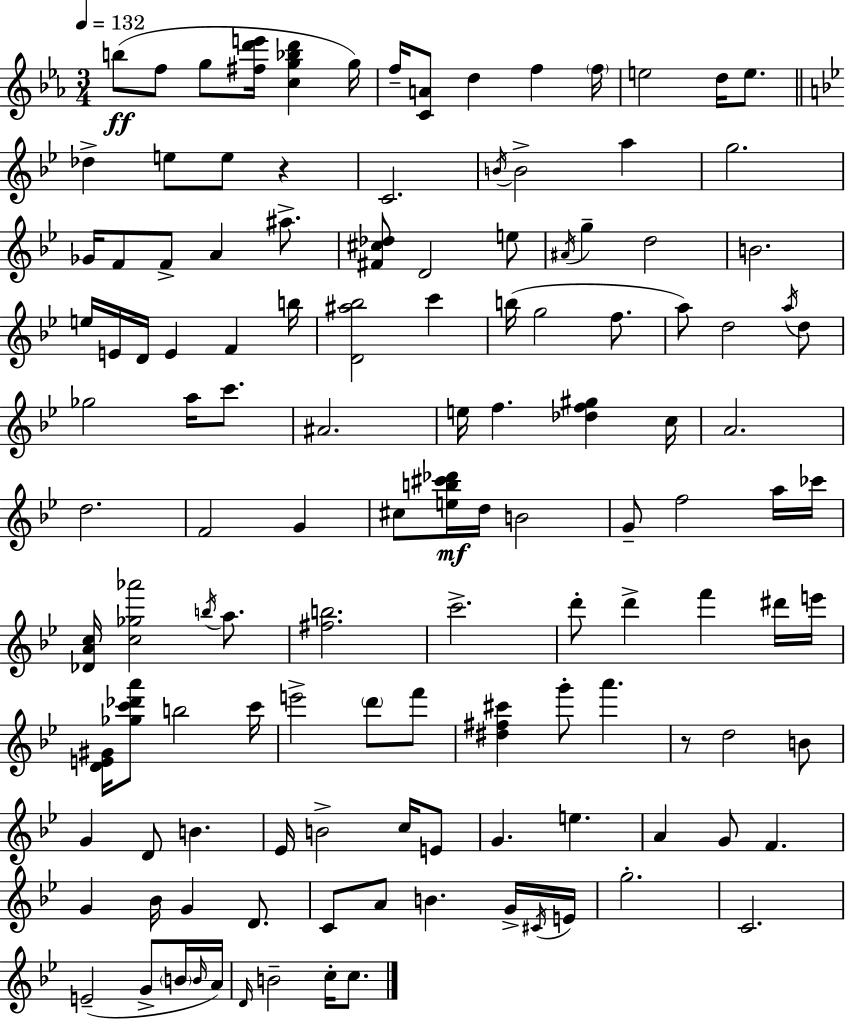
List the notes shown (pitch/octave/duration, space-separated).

B5/e F5/e G5/e [F#5,D6,E6]/s [C5,G5,Bb5,D6]/q G5/s F5/s [C4,A4]/e D5/q F5/q F5/s E5/h D5/s E5/e. Db5/q E5/e E5/e R/q C4/h. {B4/s} B4/h A5/q G5/h. Gb4/s F4/e F4/e A4/q A#5/e. [F#4,C#5,Db5]/e D4/h E5/e {A#4/s} G5/q D5/h B4/h. E5/s E4/s D4/s E4/q F4/q B5/s [D4,A#5,Bb5]/h C6/q B5/s G5/h F5/e. A5/e D5/h {A5/s} D5/e Gb5/h A5/s C6/e. A#4/h. E5/s F5/q. [Db5,F5,G#5]/q C5/s A4/h. D5/h. F4/h G4/q C#5/e [E5,B5,C#6,Db6]/s D5/s B4/h G4/e F5/h A5/s Cb6/s [Db4,A4,C5]/s [C5,Gb5,Ab6]/h {B5/s} A5/e. [F#5,B5]/h. C6/h. D6/e D6/q F6/q D#6/s E6/s [D4,E4,G#4]/s [Gb5,C6,Db6,A6]/e B5/h C6/s E6/h D6/e F6/e [D#5,F#5,C#6]/q G6/e A6/q. R/e D5/h B4/e G4/q D4/e B4/q. Eb4/s B4/h C5/s E4/e G4/q. E5/q. A4/q G4/e F4/q. G4/q Bb4/s G4/q D4/e. C4/e A4/e B4/q. G4/s {C#4/s} E4/s G5/h. C4/h. E4/h G4/e B4/s {B4/s} A4/s {D4/s} B4/h C5/s C5/e.